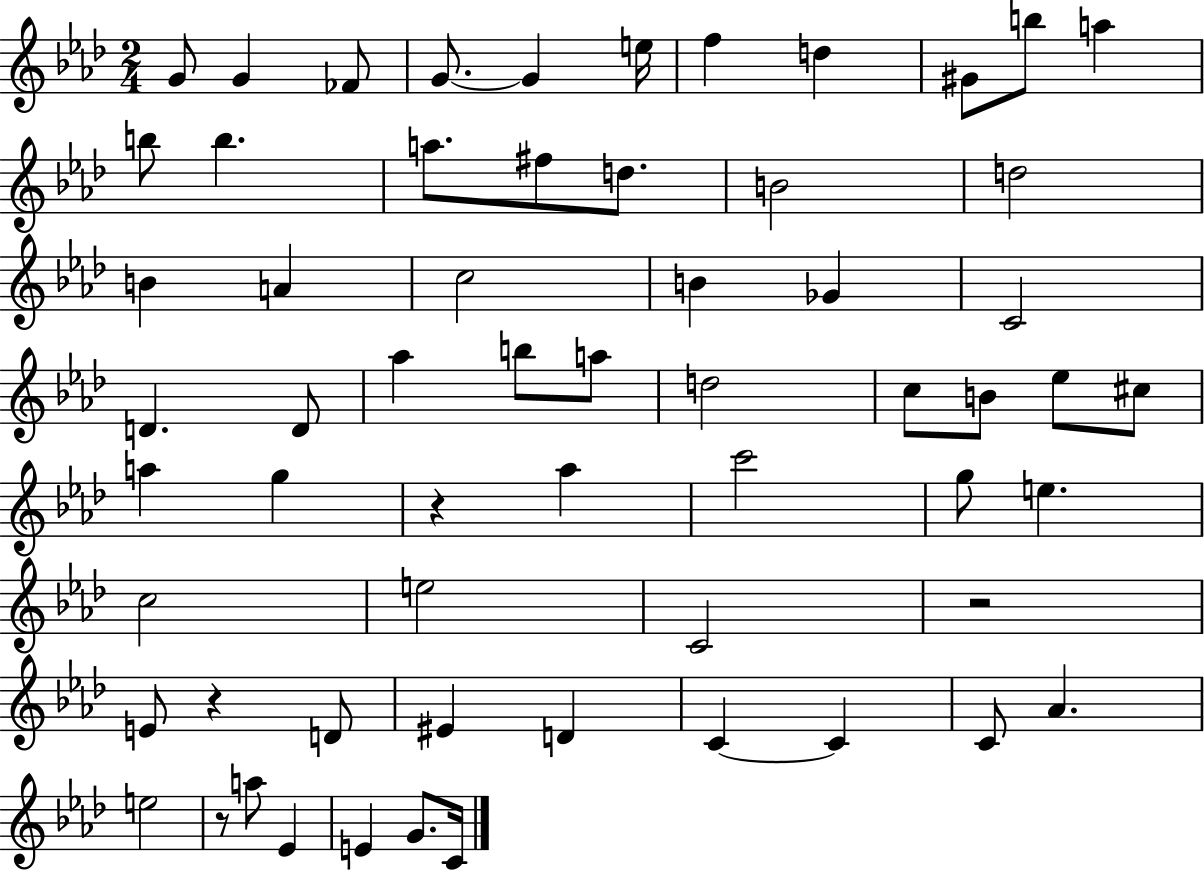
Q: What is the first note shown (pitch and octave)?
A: G4